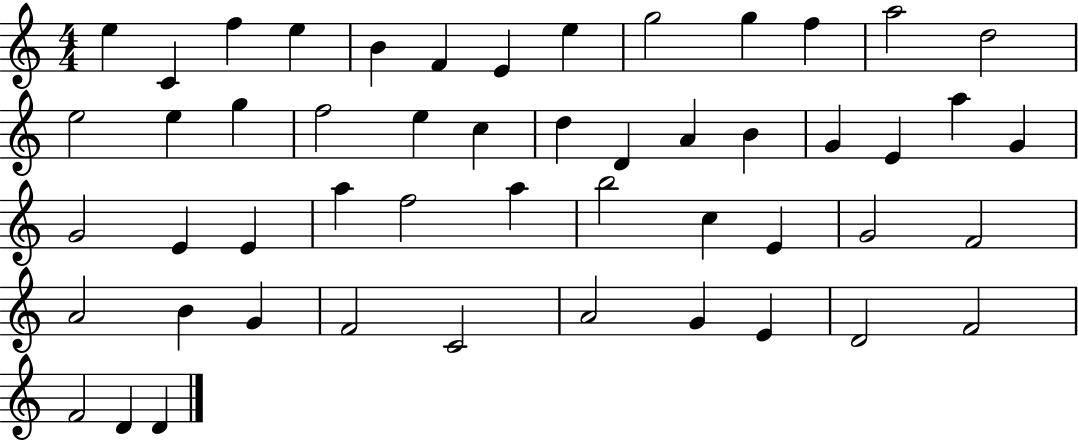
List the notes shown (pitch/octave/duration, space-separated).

E5/q C4/q F5/q E5/q B4/q F4/q E4/q E5/q G5/h G5/q F5/q A5/h D5/h E5/h E5/q G5/q F5/h E5/q C5/q D5/q D4/q A4/q B4/q G4/q E4/q A5/q G4/q G4/h E4/q E4/q A5/q F5/h A5/q B5/h C5/q E4/q G4/h F4/h A4/h B4/q G4/q F4/h C4/h A4/h G4/q E4/q D4/h F4/h F4/h D4/q D4/q